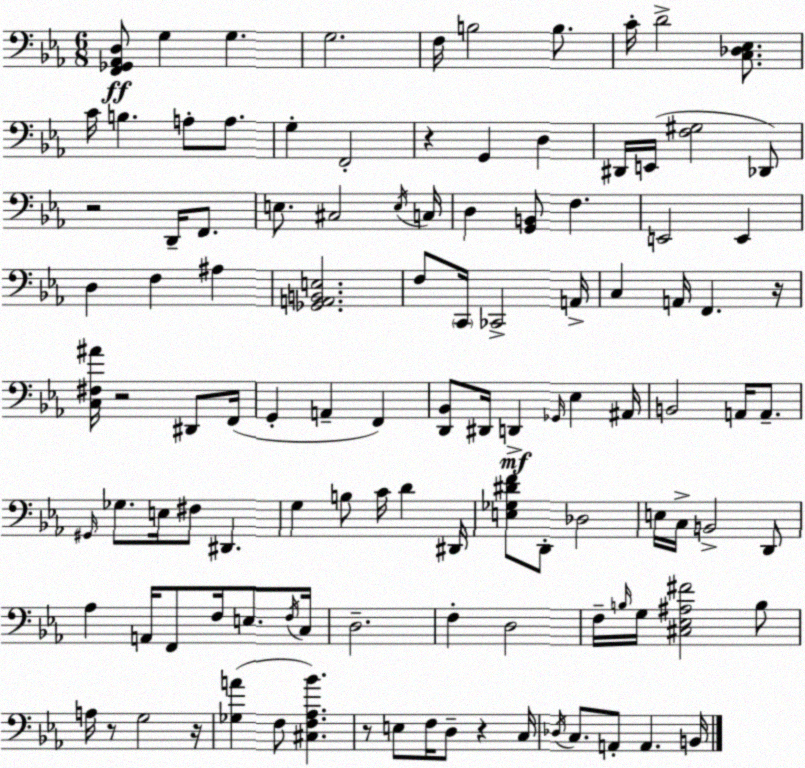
X:1
T:
M:6/8
L:1/8
K:Eb clef=bass
!ff![F,,_G,,A,,D,] =G,2 =G,3 | G,6 | F,/2 =B,4 =B,3/2 | .C/2 !accent!D4 [C,_D,E,]3/2 |
C/2 =B,3 .=A, =A,3/2 | .G,2 .F,,4 | z2 G,,2 D,2 | ^D,,/2 (=E,,/2 [F,^G,]4 _D,,) |
z4 !tenuto!D,,/2 F,,3/2 | =E,3/2 ^C,4 {/=E,/2} =C,/2 | D,2 [G,,=B,,] F,3 | =E,,4 =E,,2 |
D,2 F,2 ^A,2 | [_G,,=A,,=B,,=E,]6 | F, C,,/2 !accent!_C,,4 !accent!=A,,/2 | C,2 =A,,/2 F,,3 z/2 |
[C,^F,^A]/2 z4 ^D,, (=F,,/2 | .G,,2 !tenuto!=A,,2 F,,2) | [D,,B,,] ^D,,/2 !mf!!accent!=D,,2 {_G,,/2} E,2 ^A,,/2 | =B,,4 =A,,/2 !tenuto!=A,,3/2 |
{^G,,/2} _G,3/2 =E,/2 ^F, ^D,,3 | G,2 =B, C/2 D2 ^D,,/2 | [=E,_G,^DF] .=D,, _D,4 | =E,/2 !accent!C,/2 !accent!=B,,4 D,, |
A,2 =A,,/2 F,, F,/2 =E,3/2 {/F,/2} C,/2 | !tenuto!D,6 | .F,2 D,4 | !tenuto!F,/2 {=B,/2} G,/2 [^C,E,^A,^F]4 =B, |
=A,/2 z G,4 z/2 | ([_G,=A]2 F, [^C,F,_A,B]3) | z =E, F,/2 !tenuto!D, z2 C,/2 | {/_D,/2} C,3/2 .=A,, =A,,3 =B,,/2 |]